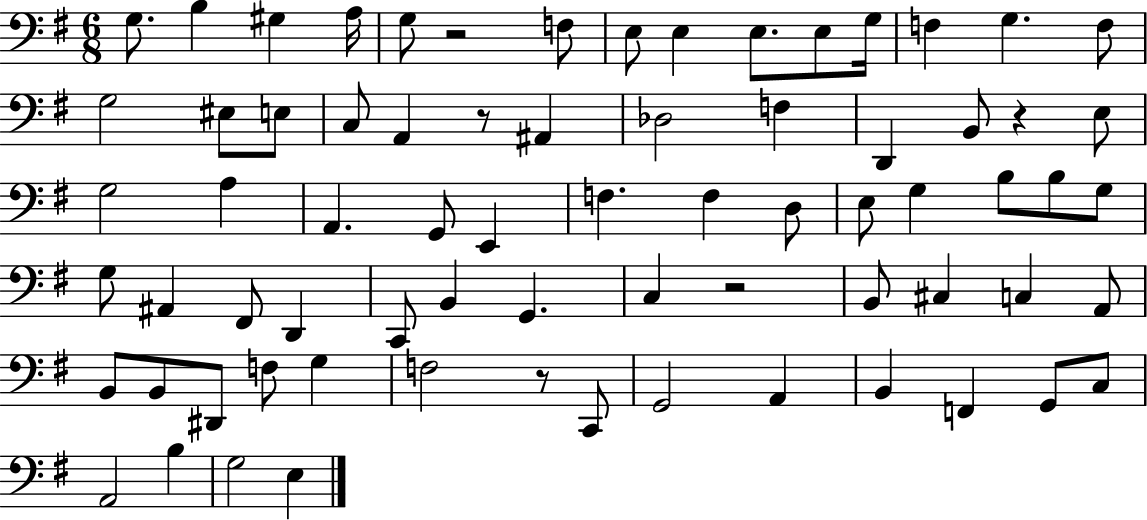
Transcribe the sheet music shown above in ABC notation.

X:1
T:
M:6/8
L:1/8
K:G clef=bass
G,3/2 B,2 ^G,2 A,/2 | G, z4 =F, | E, E,2 E,3/2 E, G,/2 | =F,2 G,3 =F, |
G,4 ^E, =E, | C, A,,2 z ^A,,2 | _D,4 =F,2 | D,,2 B,, z2 E, |
G,4 A,2 | A,,3 G,, E,,2 | =F,3 =F,2 D, | E, G,2 B, B, G, |
G, ^A,,2 F,, D,,2 | C,, B,,2 G,,3 | C,2 z4 | B,, ^C,2 =C,2 A,, |
B,, B,, ^D,, =F, G,2 | =F,4 z C,, | G,,4 A,,2 | B,,2 =F,,2 G,, C, |
A,,4 B,2 | G,4 E,2 |]